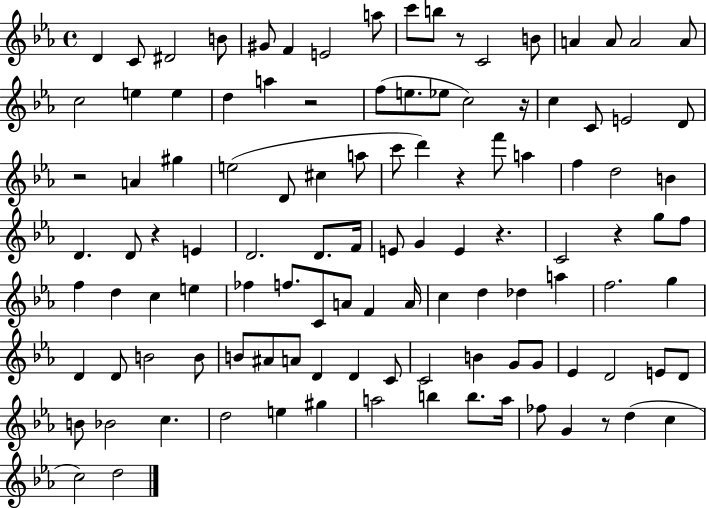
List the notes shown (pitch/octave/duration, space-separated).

D4/q C4/e D#4/h B4/e G#4/e F4/q E4/h A5/e C6/e B5/e R/e C4/h B4/e A4/q A4/e A4/h A4/e C5/h E5/q E5/q D5/q A5/q R/h F5/e E5/e. Eb5/e C5/h R/s C5/q C4/e E4/h D4/e R/h A4/q G#5/q E5/h D4/e C#5/q A5/e C6/e D6/q R/q F6/e A5/q F5/q D5/h B4/q D4/q. D4/e R/q E4/q D4/h. D4/e. F4/s E4/e G4/q E4/q R/q. C4/h R/q G5/e F5/e F5/q D5/q C5/q E5/q Fb5/q F5/e. C4/e A4/e F4/q A4/s C5/q D5/q Db5/q A5/q F5/h. G5/q D4/q D4/e B4/h B4/e B4/e A#4/e A4/e D4/q D4/q C4/e C4/h B4/q G4/e G4/e Eb4/q D4/h E4/e D4/e B4/e Bb4/h C5/q. D5/h E5/q G#5/q A5/h B5/q B5/e. A5/s Fb5/e G4/q R/e D5/q C5/q C5/h D5/h